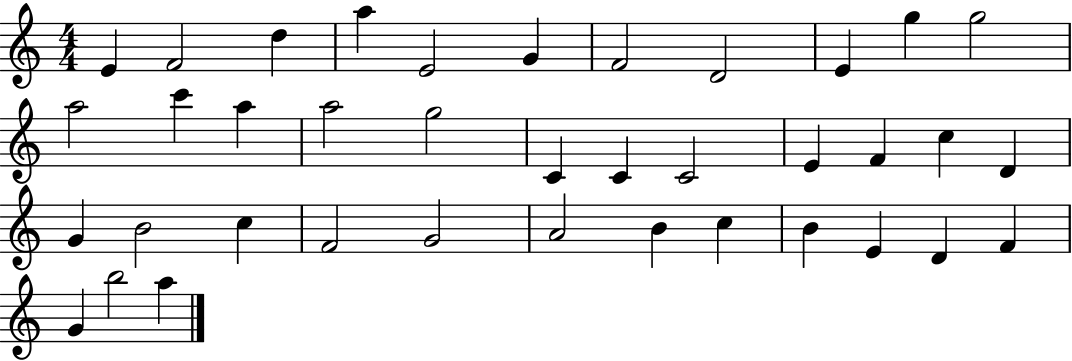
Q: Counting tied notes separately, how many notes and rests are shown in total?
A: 38